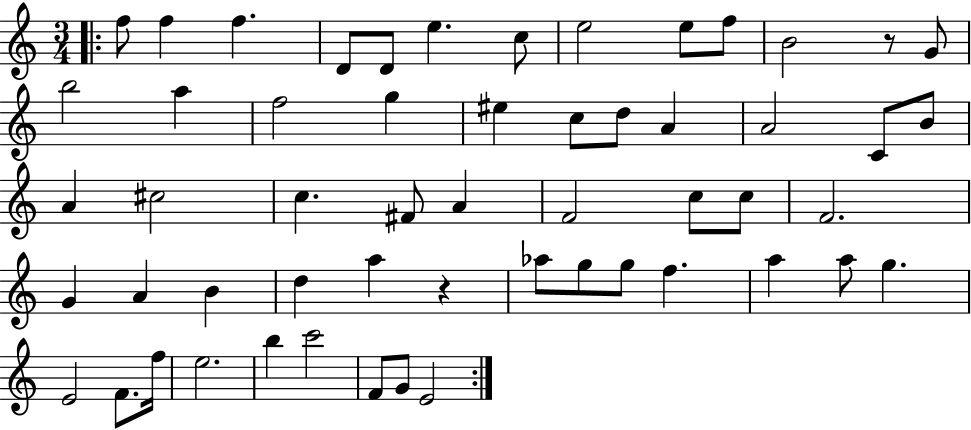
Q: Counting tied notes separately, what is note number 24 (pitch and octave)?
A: A4